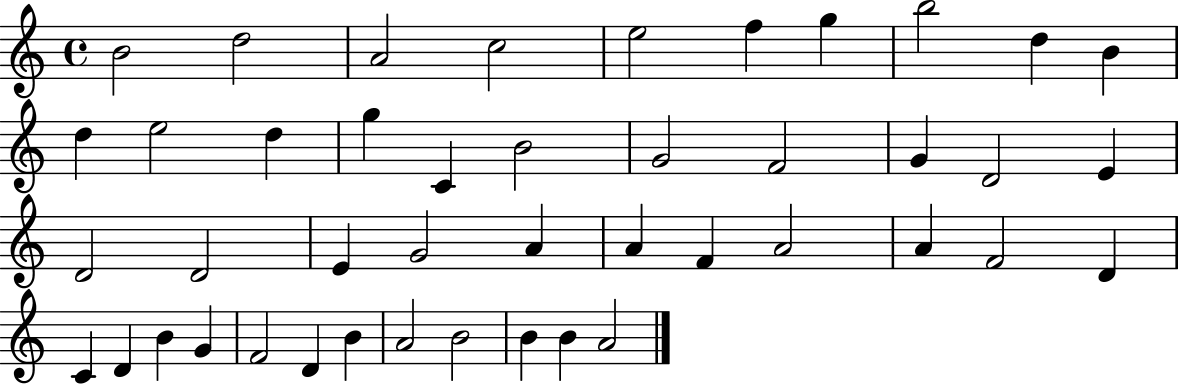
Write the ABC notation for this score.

X:1
T:
M:C
L:1/8
K:C
B4 d4 | A4 c4 | e4 f2 g2 | b4 d2 B2 |
d2 e4 d2 | g2 C2 B4 | G4 F4 | G2 D4 E2 |
D4 D4 | E2 G4 A2 | A2 F2 A4 | A2 F4 D2 |
C2 D2 B2 G2 | F4 D2 B2 | A4 B4 | B2 B2 A4 |]